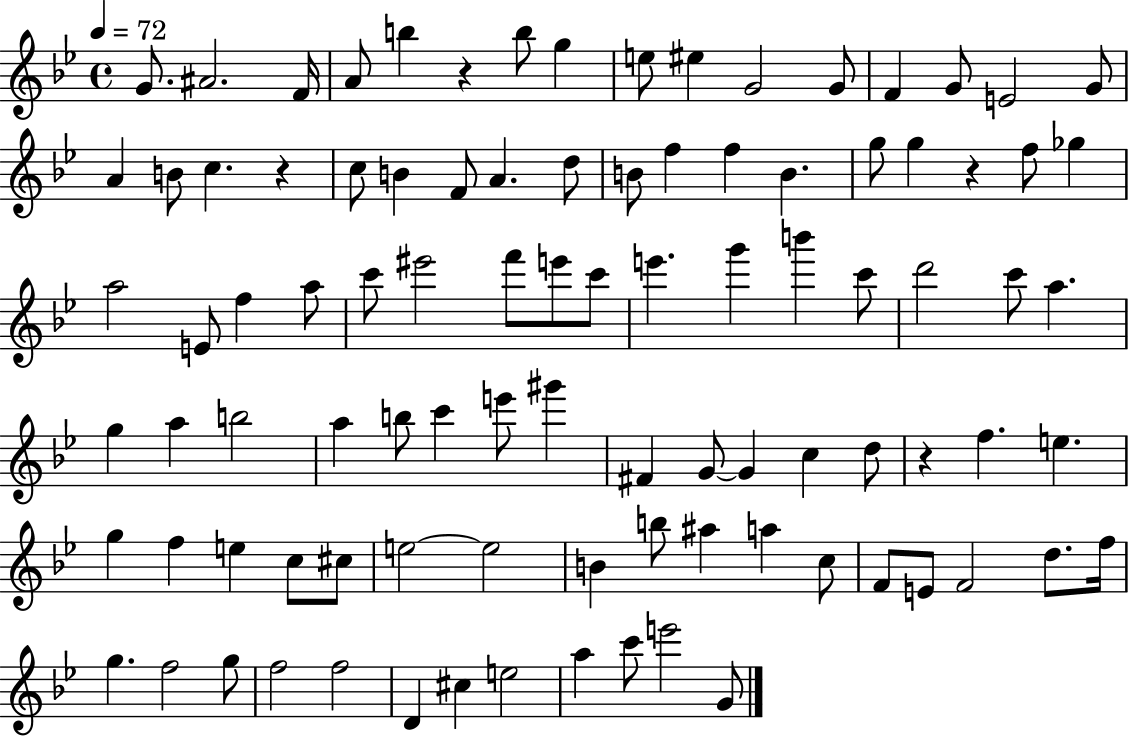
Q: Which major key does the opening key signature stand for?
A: Bb major